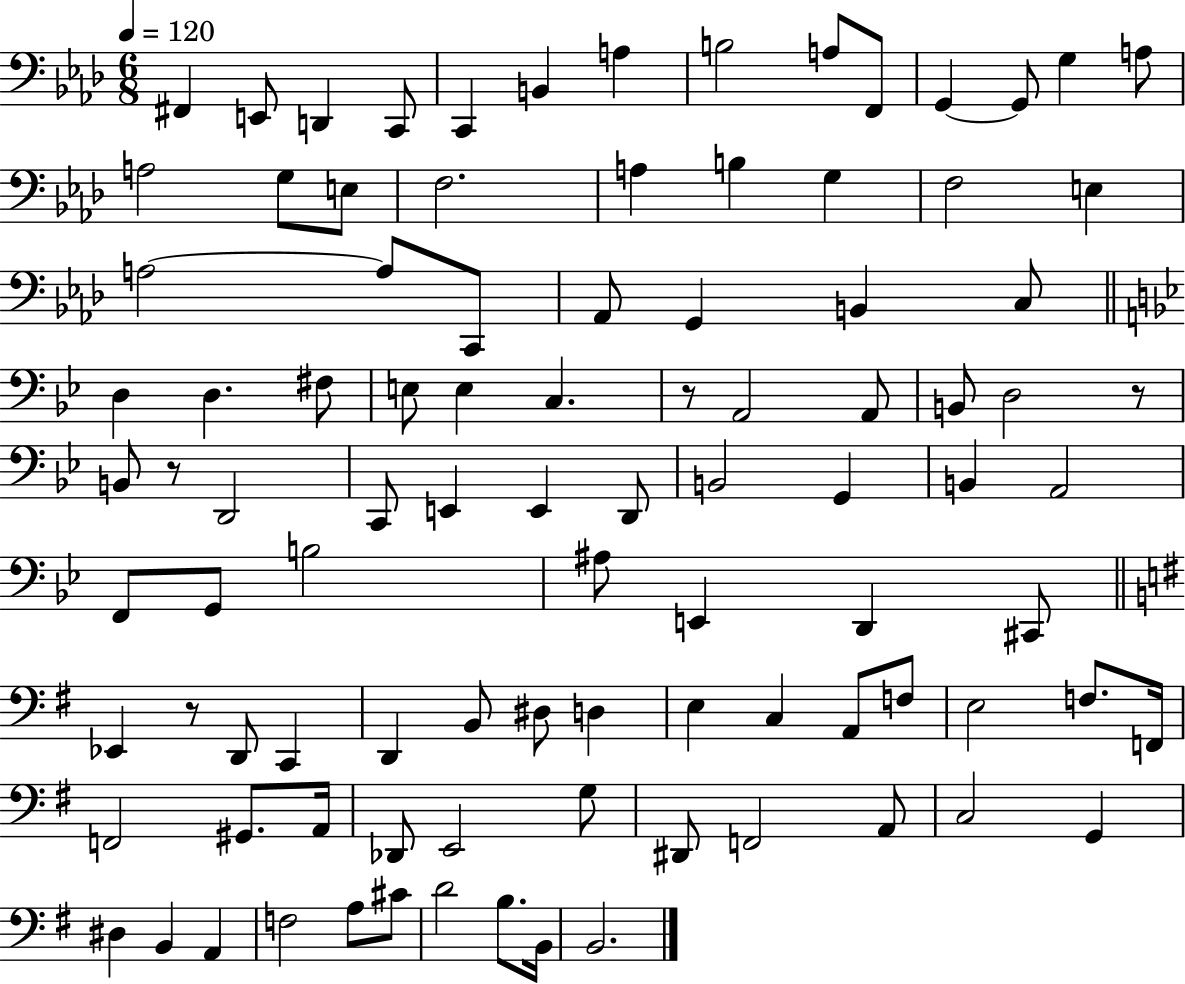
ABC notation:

X:1
T:
M:6/8
L:1/8
Q:1/4=120
K:Ab clef=bass
^F,,2 =E,, =D,,2 C,, | C,,2 =B,,2 =A,2 | =B,4 =A, F,, | G,,2- G,, G,2 =A, |
=A,4 G, =E, | F,6 | =A,2 =B,2 G,2 | F,4 =E,2 |
=A,4- =A, C,, | A,, G,,2 =B,,2 C, ||
K:Gm clef=bass
D,2 D,3 ^F, | =E, =E,2 C,3 | z A,,4 A,, | =B,, D,4 z |
=B,, z D,,4 | C,, =E,,2 =E,,2 D,, | =B,,4 G,,2 | =B,,2 A,,4 |
F,, G,, =B,4 | ^A, =E,,2 D,,2 ^C,, ||
K:G clef=bass
_E,,2 z D,, C,,2 | D,,2 B,, ^D, =D,2 | E,2 C,2 A,, =F, | E,4 =F,3/2 =F,,/2 |
=F,,4 ^G,,3/2 A,,/2 | _D,, E,,4 G, | ^D,, =F,,4 A,, | C,4 G,,2 |
^D,2 B,,2 A,,2 | =F,4 A, ^C | D4 B,3/2 B,,/2 | B,,6 |]